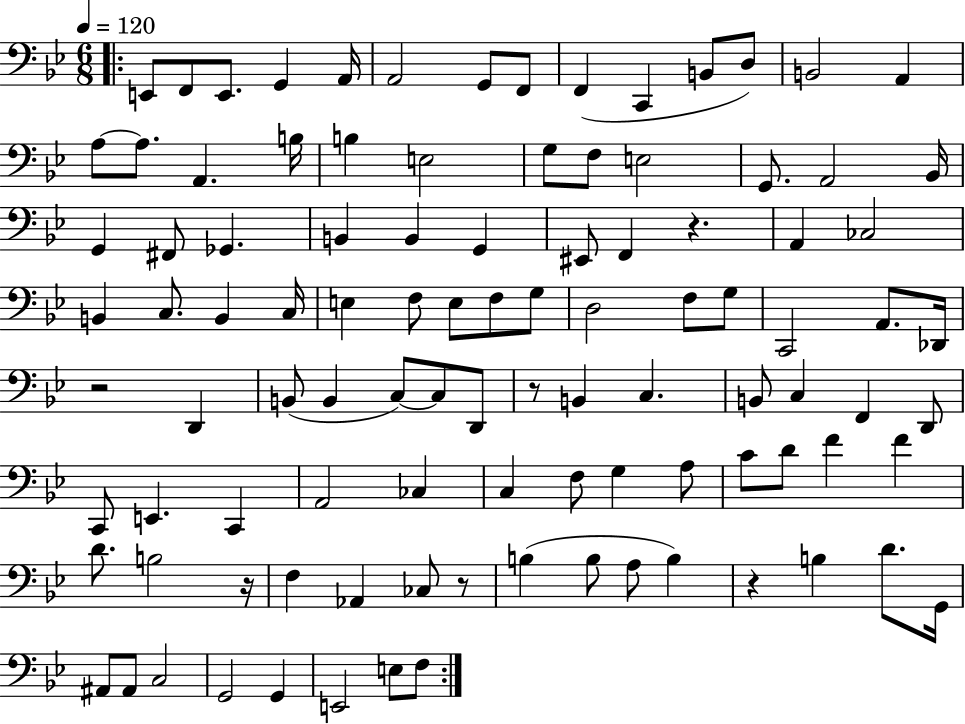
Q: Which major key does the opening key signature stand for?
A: Bb major